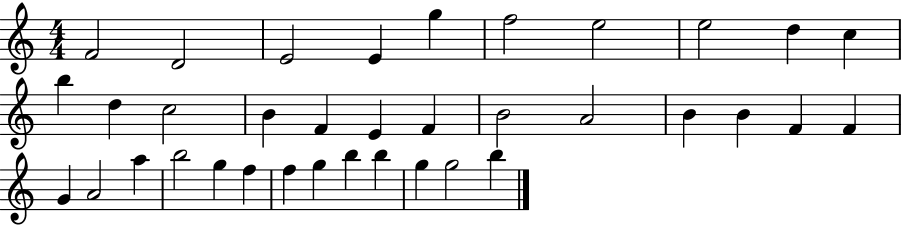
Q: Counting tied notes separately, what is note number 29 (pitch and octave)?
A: F5